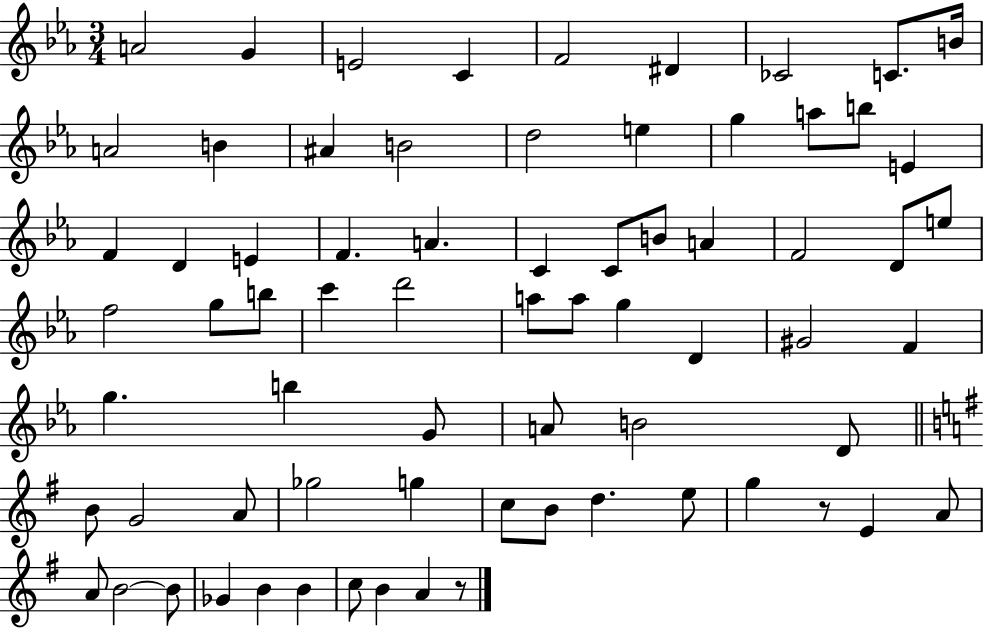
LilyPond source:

{
  \clef treble
  \numericTimeSignature
  \time 3/4
  \key ees \major
  a'2 g'4 | e'2 c'4 | f'2 dis'4 | ces'2 c'8. b'16 | \break a'2 b'4 | ais'4 b'2 | d''2 e''4 | g''4 a''8 b''8 e'4 | \break f'4 d'4 e'4 | f'4. a'4. | c'4 c'8 b'8 a'4 | f'2 d'8 e''8 | \break f''2 g''8 b''8 | c'''4 d'''2 | a''8 a''8 g''4 d'4 | gis'2 f'4 | \break g''4. b''4 g'8 | a'8 b'2 d'8 | \bar "||" \break \key g \major b'8 g'2 a'8 | ges''2 g''4 | c''8 b'8 d''4. e''8 | g''4 r8 e'4 a'8 | \break a'8 b'2~ b'8 | ges'4 b'4 b'4 | c''8 b'4 a'4 r8 | \bar "|."
}